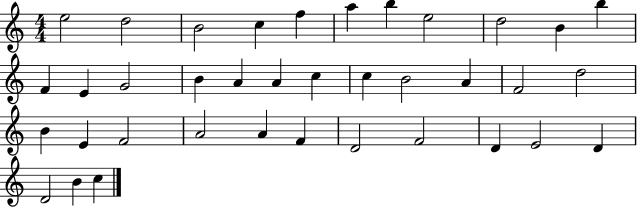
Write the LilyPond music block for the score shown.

{
  \clef treble
  \numericTimeSignature
  \time 4/4
  \key c \major
  e''2 d''2 | b'2 c''4 f''4 | a''4 b''4 e''2 | d''2 b'4 b''4 | \break f'4 e'4 g'2 | b'4 a'4 a'4 c''4 | c''4 b'2 a'4 | f'2 d''2 | \break b'4 e'4 f'2 | a'2 a'4 f'4 | d'2 f'2 | d'4 e'2 d'4 | \break d'2 b'4 c''4 | \bar "|."
}